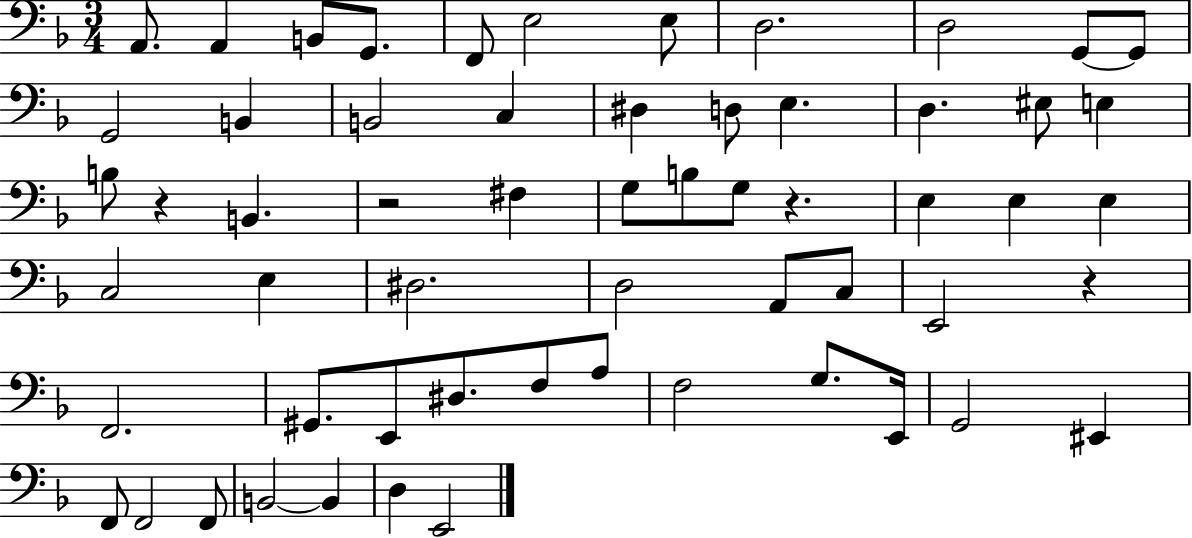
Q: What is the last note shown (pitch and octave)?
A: E2